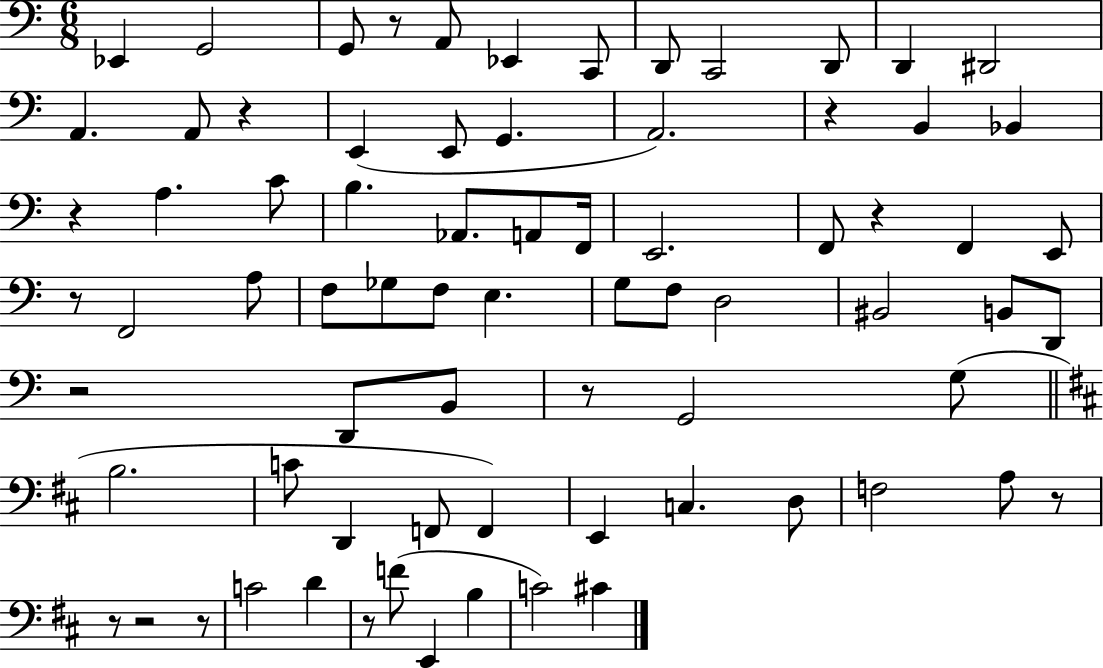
X:1
T:
M:6/8
L:1/8
K:C clef=bass
_E,,2 G,,4 | G,, z A,, _E,,2 C,, | D,, C,,4 D,, | D,,2 ^D,,4 |
A,,3 A,, z2 | (E,,2 E,, G,,3 | A,,6) | z2 B,,2 _B,,2 |
z2 A,3 C | B,3 _A,,3/2 =A,, F,,/2 | E,,6 | F,, z2 F,,2 E,, |
z F,,4 A, | F, _G, F, E,3 | G, F, D,4 | ^B,,4 =B,, D,, |
z4 D,, B,, | z G,,4 (G, ||
K:Bm clef=bass
B,6 | =C D,,2 =F,, =F,,2) | E,,2 =C,3 D, | =F,4 A, z |
z z4 z | =C4 D2 | z (=F E,,2 B,2 | =C4) ^C2 |]